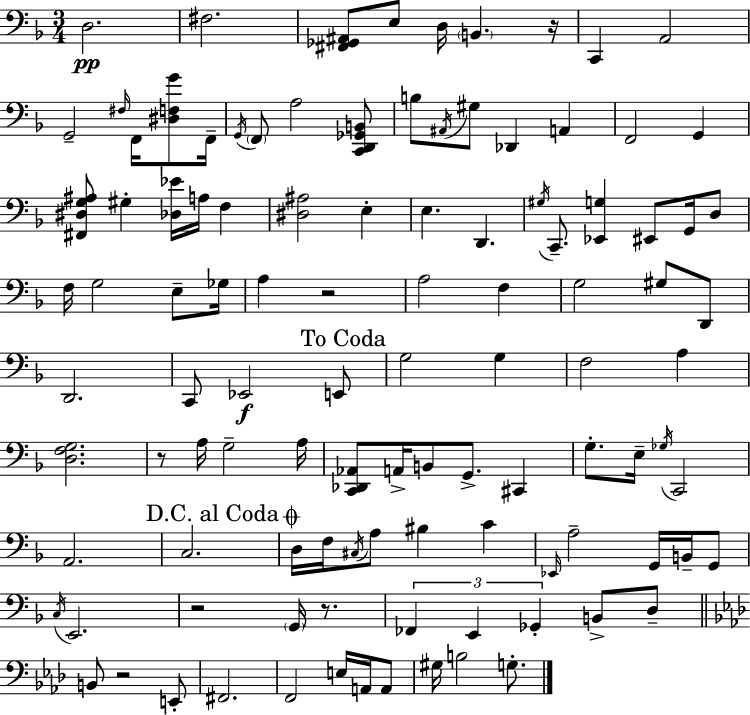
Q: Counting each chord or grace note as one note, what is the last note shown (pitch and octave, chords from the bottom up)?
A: G3